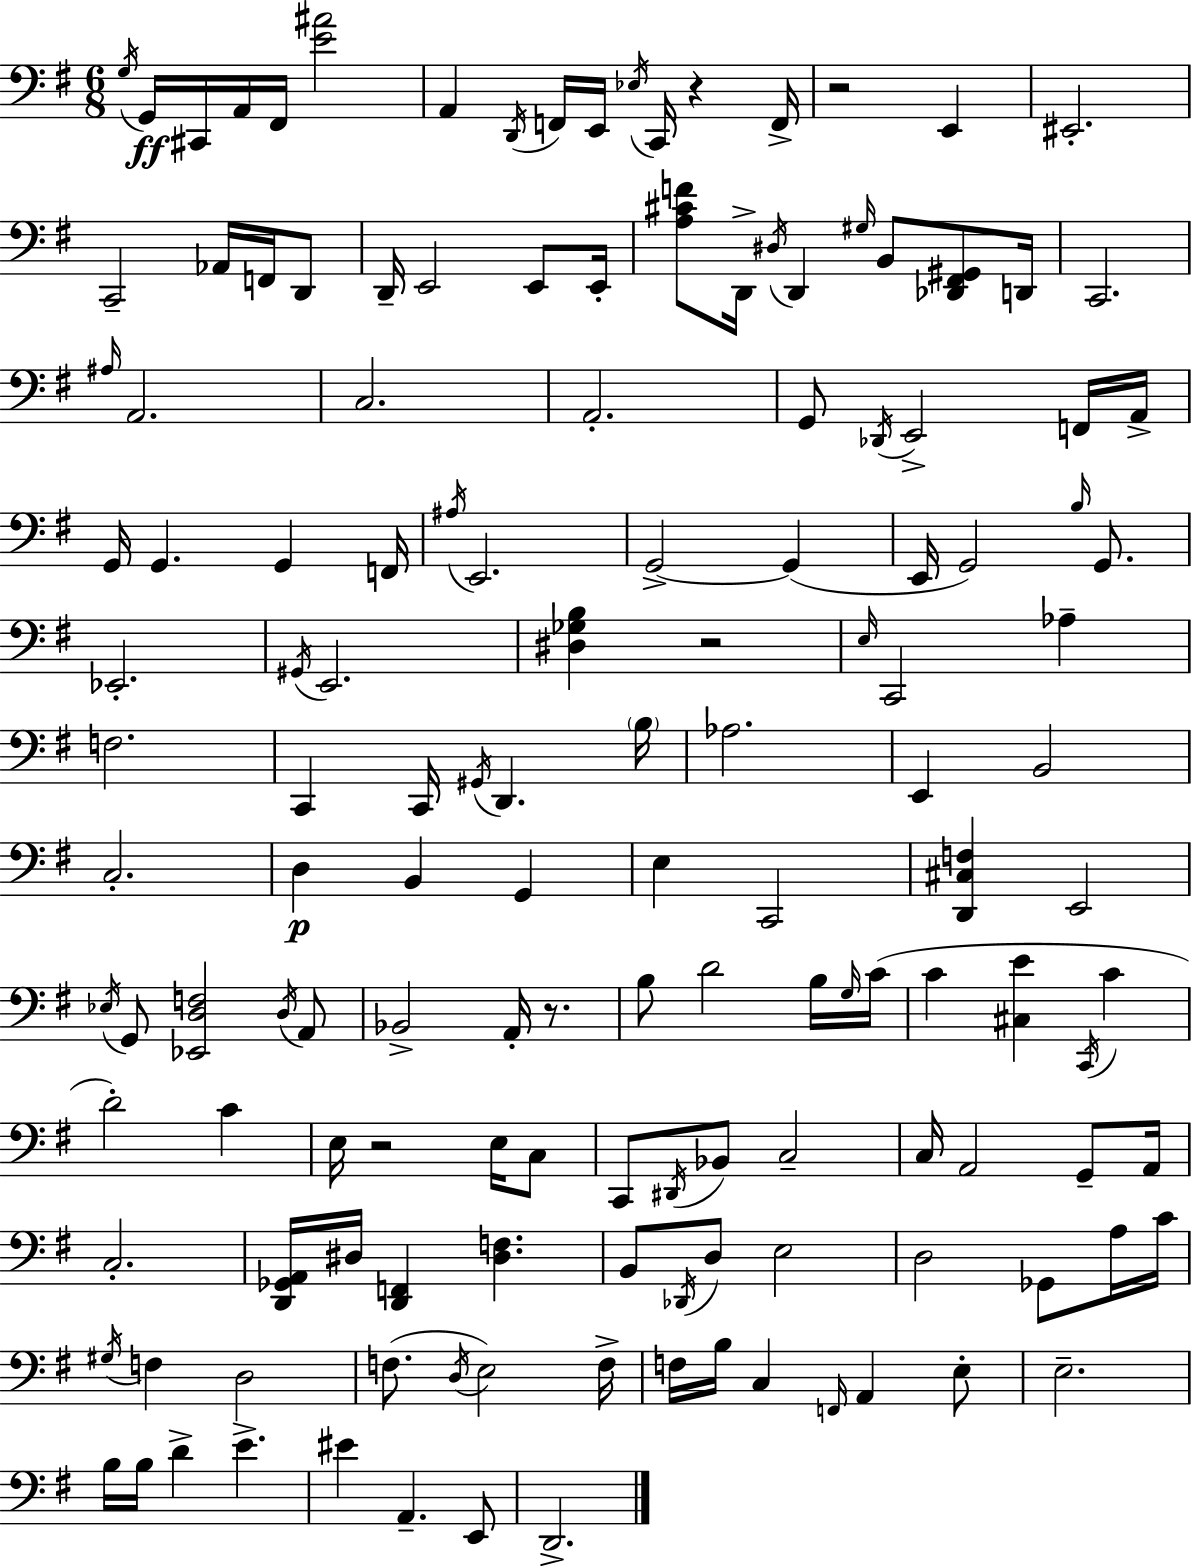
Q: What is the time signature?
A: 6/8